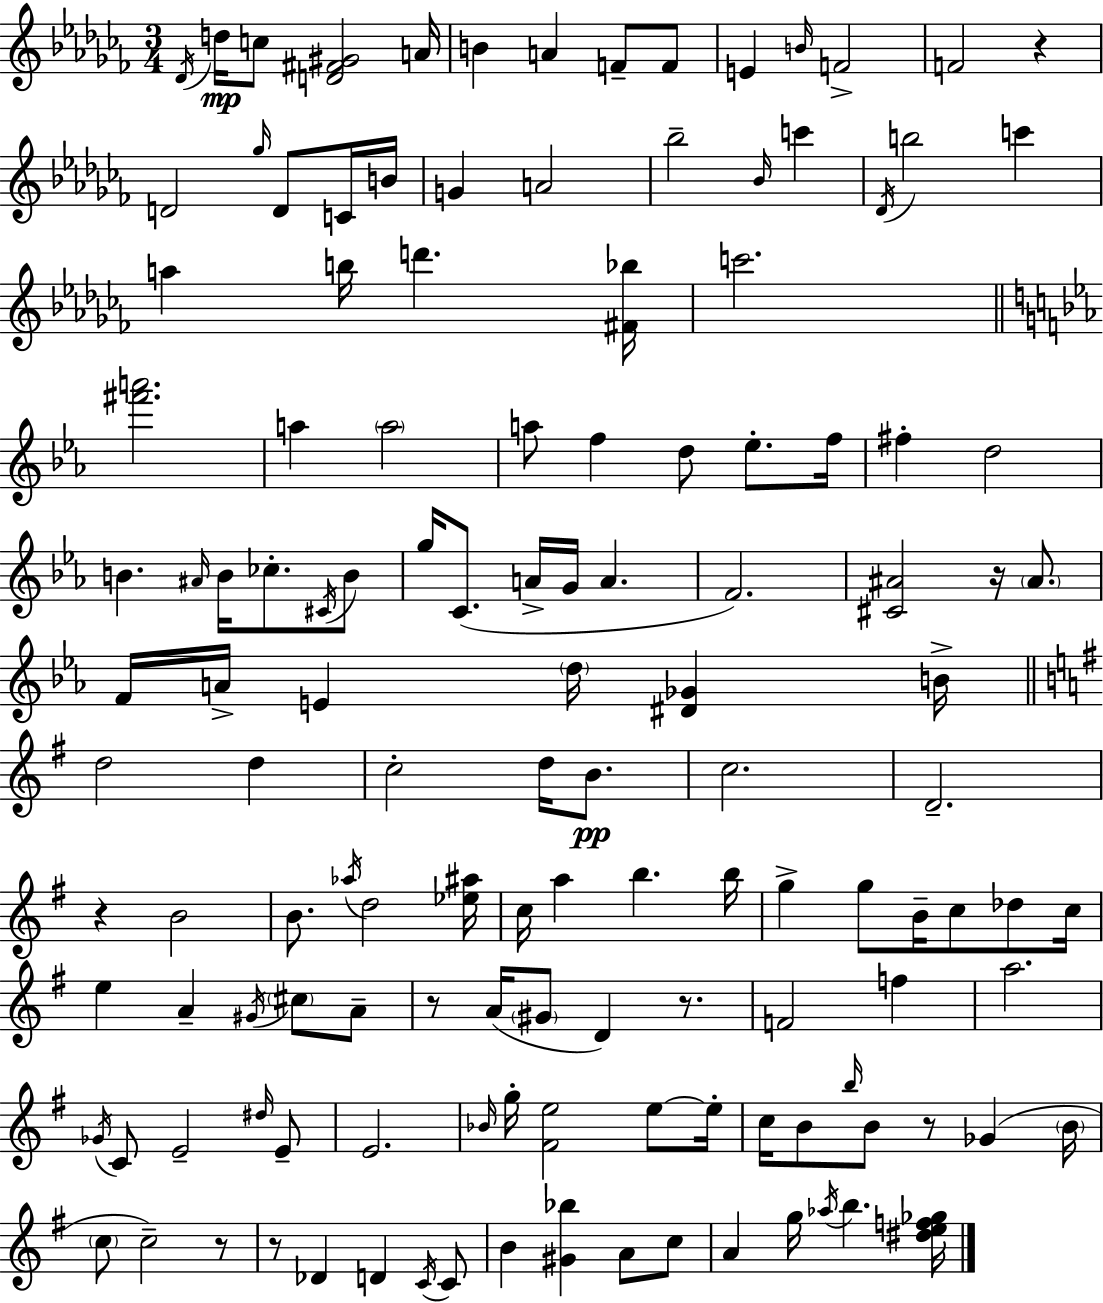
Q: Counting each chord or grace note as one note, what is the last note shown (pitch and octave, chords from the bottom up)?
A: [D#5,E5,F5,Gb5]